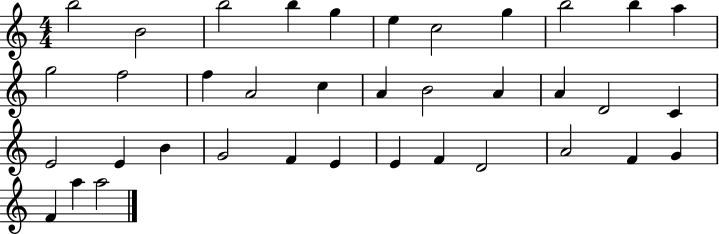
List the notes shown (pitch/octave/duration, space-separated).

B5/h B4/h B5/h B5/q G5/q E5/q C5/h G5/q B5/h B5/q A5/q G5/h F5/h F5/q A4/h C5/q A4/q B4/h A4/q A4/q D4/h C4/q E4/h E4/q B4/q G4/h F4/q E4/q E4/q F4/q D4/h A4/h F4/q G4/q F4/q A5/q A5/h